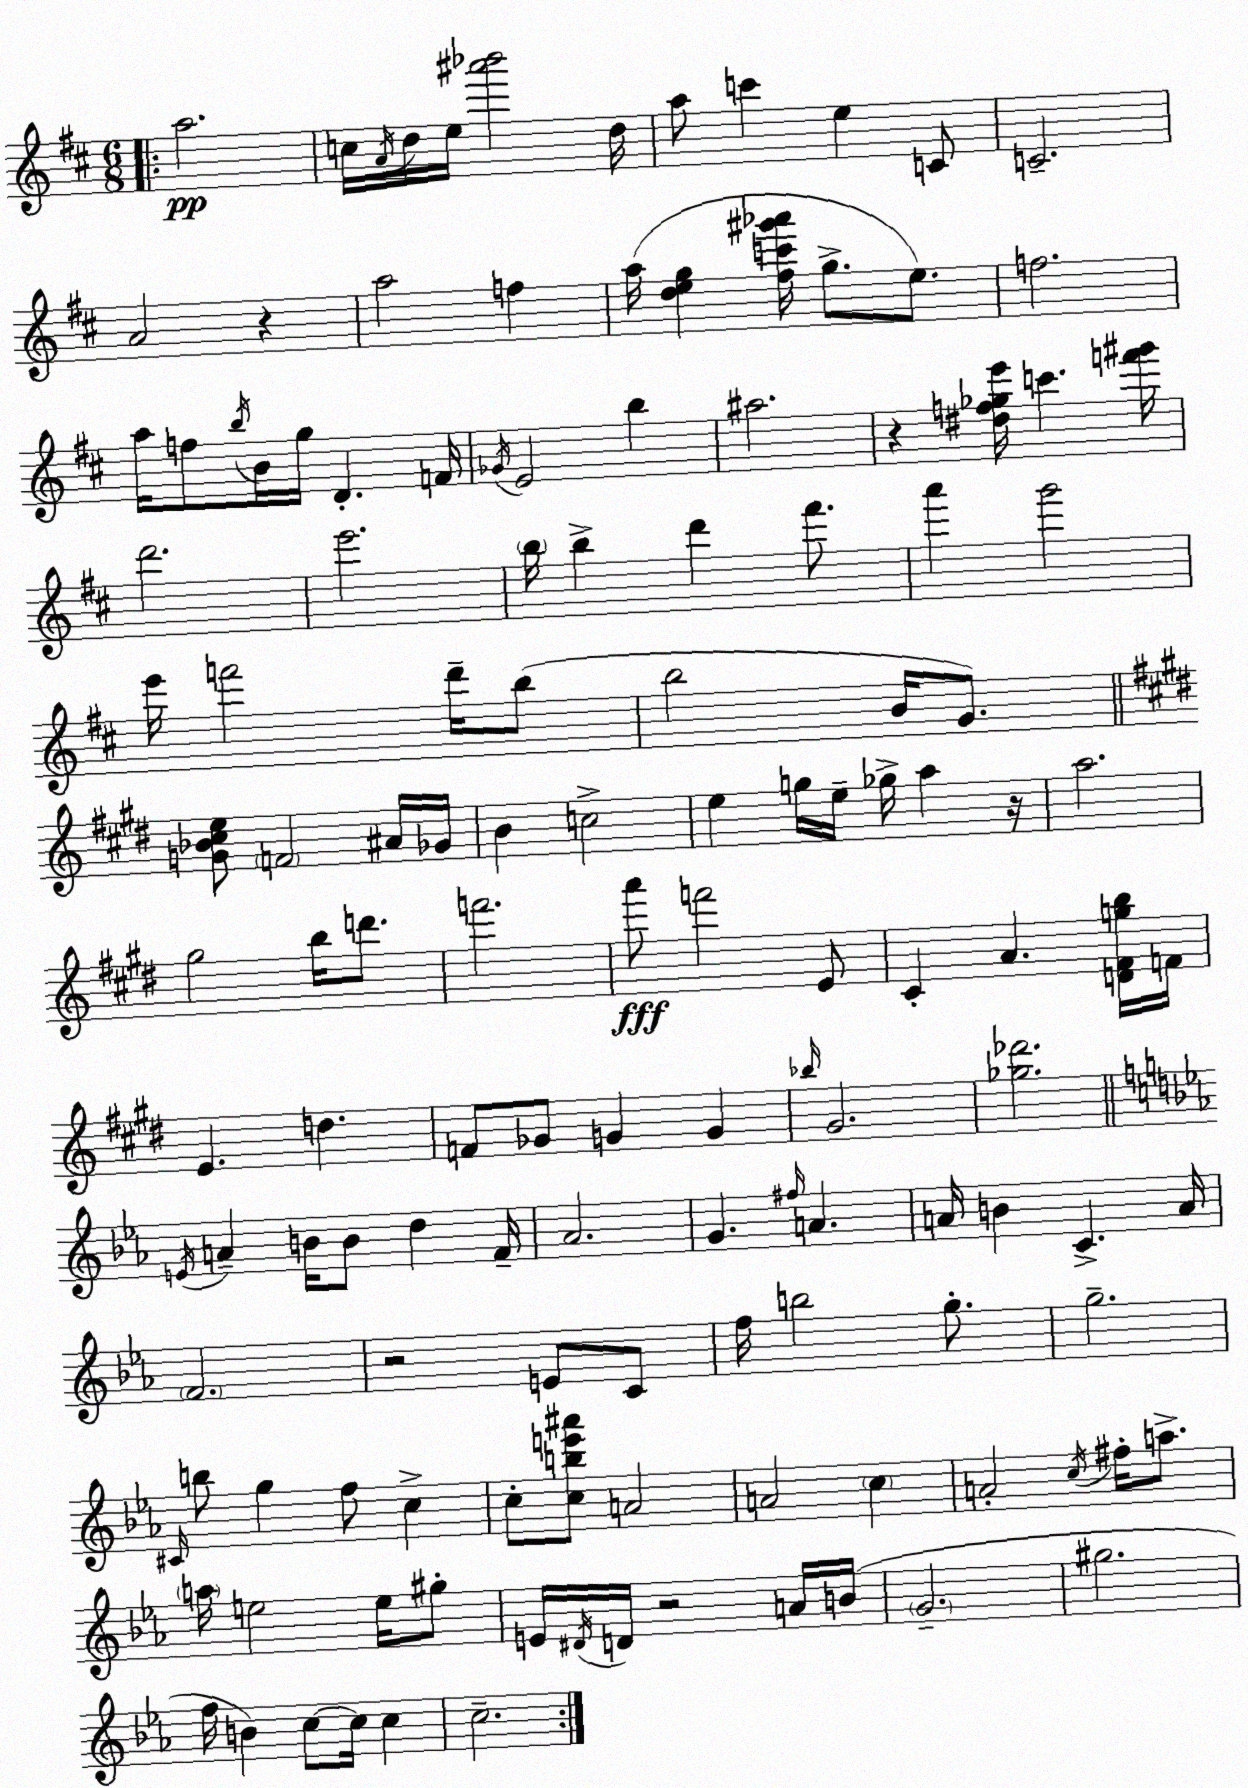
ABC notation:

X:1
T:
M:6/8
L:1/8
K:D
|: !pp!a6 | =c/2 {/A/2} d/2 e/2 [^a'_b']4 d/2 | a =c'2 e2 =C | !tenuto!=C6 |
A4 z2 | a4 =f2 | (a/2 [deg]2 [f=c'^g'_a']/2 !accent!=g3/2 e3/2) | =f6 |
a/2 =f {/b/2} B/2 g/2 .D3 =F/2 | {/_G/2} E4 b2 | ^a6 | z2 [^d=f_ge']/2 =c'3 [=f'^g']/2 |
d'6 | e'6 | b/2 !accent!b2 d'2 f'3/2 | a'2 g'4 |
e'/2 =f'4 !tenuto!d'/2 (b | b4 B/2 G3/2) ||
K:E
[=G_Bce] =F4 ^A/2 _G/2 | B2 !accent!=c4 | e2 =g/2 !tenuto!e/2 !accent!_g/2 a2 z/2 | a6 |
g4 b/2 =d'3/2 | =f'6 | !fff!a' =f'4 E | .C2 A3 [=DF=gb]/2 =F/2 |
E3 =d3 | =F _G =G2 =G2 | {_b/2} G6 | [_g_d']6 ||
K:Eb
{/=E/2} !tenuto!=A2 =B/2 =B d2 !tenuto!F/2 | A6 | G3 {^f/2} =A3 | =A/2 =B2 !accent!C3 =A/2 |
F6 | z4 =E C | f/2 =b4 .g3/2 | !tenuto!g6 |
{^C/2} =b g2 f !accent!=c2 | .c [c=b=e'^a'] =A4 | =A4 c2 | .=A4 {/c/2} .^f/2 !accent!=a3/2 |
=a/2 =e4 =e/2 .^g | =E/2 {/^D/2} =D/2 z4 =A/2 (=B/2 | !tenuto!G6 | ^g6 |
f/2 =B2) c- c/2 c2 | !tenuto!c6 :|